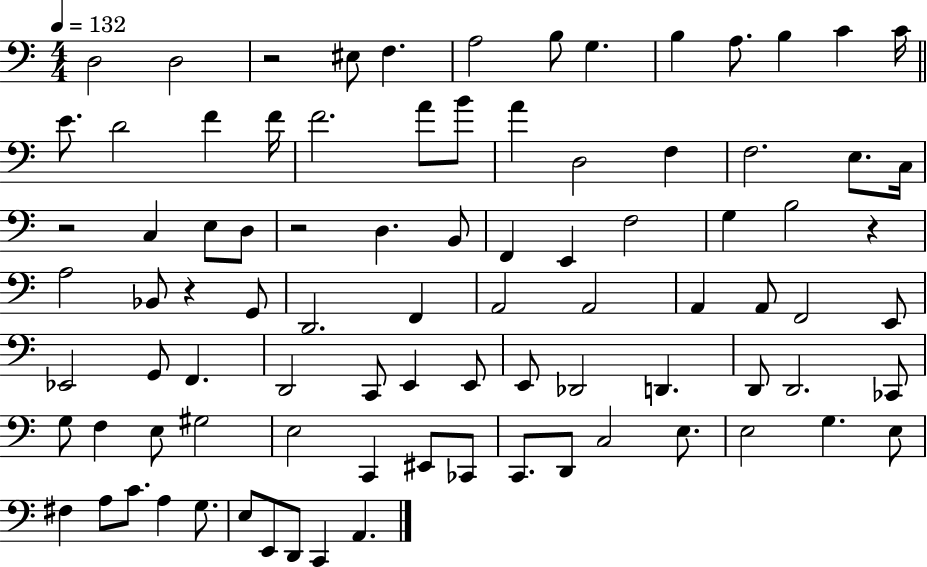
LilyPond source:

{
  \clef bass
  \numericTimeSignature
  \time 4/4
  \key c \major
  \tempo 4 = 132
  d2 d2 | r2 eis8 f4. | a2 b8 g4. | b4 a8. b4 c'4 c'16 | \break \bar "||" \break \key c \major e'8. d'2 f'4 f'16 | f'2. a'8 b'8 | a'4 d2 f4 | f2. e8. c16 | \break r2 c4 e8 d8 | r2 d4. b,8 | f,4 e,4 f2 | g4 b2 r4 | \break a2 bes,8 r4 g,8 | d,2. f,4 | a,2 a,2 | a,4 a,8 f,2 e,8 | \break ees,2 g,8 f,4. | d,2 c,8 e,4 e,8 | e,8 des,2 d,4. | d,8 d,2. ces,8 | \break g8 f4 e8 gis2 | e2 c,4 eis,8 ces,8 | c,8. d,8 c2 e8. | e2 g4. e8 | \break fis4 a8 c'8. a4 g8. | e8 e,8 d,8 c,4 a,4. | \bar "|."
}